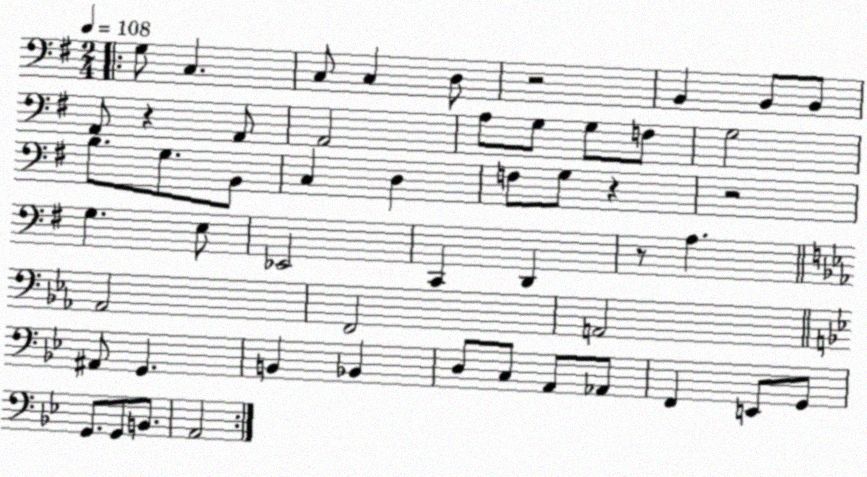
X:1
T:
M:2/4
L:1/8
Q:1/4=108
K:G clef=bass
|: G, C,3 | C, C,2 D, | z4 | B,,2 B,, B,, |
A,, z2 A,, | A,,4 | A, G, G, =F, | G,4 |
B,3/2 G,3/2 B,, | C,2 D,2 | =F, G, z2 | z4 |
G,3 E, | _E,,4 | C,,2 D,,2 | z A,3 ||
K:Cm clef=bass
A,,4 | F,,4 | =A,,4 ||
K:Gm clef=bass
^A,, G,,3 | =B,,2 _B,,2 | D, C, A,, _A,, | F,,2 =E,, G,, |
G,,3/2 G,, =B,,3/2 | A,,4 :|